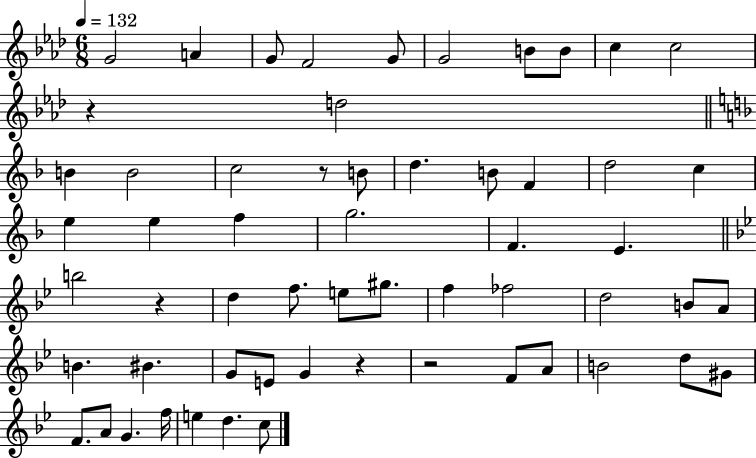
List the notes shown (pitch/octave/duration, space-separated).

G4/h A4/q G4/e F4/h G4/e G4/h B4/e B4/e C5/q C5/h R/q D5/h B4/q B4/h C5/h R/e B4/e D5/q. B4/e F4/q D5/h C5/q E5/q E5/q F5/q G5/h. F4/q. E4/q. B5/h R/q D5/q F5/e. E5/e G#5/e. F5/q Fb5/h D5/h B4/e A4/e B4/q. B#4/q. G4/e E4/e G4/q R/q R/h F4/e A4/e B4/h D5/e G#4/e F4/e. A4/e G4/q. F5/s E5/q D5/q. C5/e